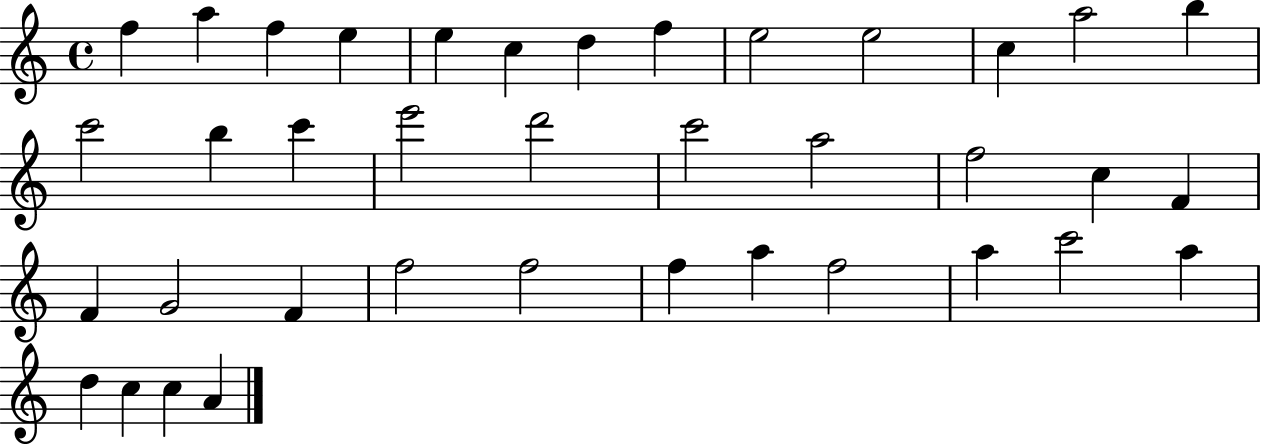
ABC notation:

X:1
T:
M:C
L:1/8
K:C
f2 a2 f2 e2 | e2 c2 d2 f2 | e4 e4 | c2 a4 b2 |
c'4 b2 c'2 | e'4 d'4 | c'4 a4 | f4 c2 F2 |
F2 G4 F2 | f4 f4 | f2 a2 f4 | a2 c'4 a2 |
d2 c2 c2 A2 |]